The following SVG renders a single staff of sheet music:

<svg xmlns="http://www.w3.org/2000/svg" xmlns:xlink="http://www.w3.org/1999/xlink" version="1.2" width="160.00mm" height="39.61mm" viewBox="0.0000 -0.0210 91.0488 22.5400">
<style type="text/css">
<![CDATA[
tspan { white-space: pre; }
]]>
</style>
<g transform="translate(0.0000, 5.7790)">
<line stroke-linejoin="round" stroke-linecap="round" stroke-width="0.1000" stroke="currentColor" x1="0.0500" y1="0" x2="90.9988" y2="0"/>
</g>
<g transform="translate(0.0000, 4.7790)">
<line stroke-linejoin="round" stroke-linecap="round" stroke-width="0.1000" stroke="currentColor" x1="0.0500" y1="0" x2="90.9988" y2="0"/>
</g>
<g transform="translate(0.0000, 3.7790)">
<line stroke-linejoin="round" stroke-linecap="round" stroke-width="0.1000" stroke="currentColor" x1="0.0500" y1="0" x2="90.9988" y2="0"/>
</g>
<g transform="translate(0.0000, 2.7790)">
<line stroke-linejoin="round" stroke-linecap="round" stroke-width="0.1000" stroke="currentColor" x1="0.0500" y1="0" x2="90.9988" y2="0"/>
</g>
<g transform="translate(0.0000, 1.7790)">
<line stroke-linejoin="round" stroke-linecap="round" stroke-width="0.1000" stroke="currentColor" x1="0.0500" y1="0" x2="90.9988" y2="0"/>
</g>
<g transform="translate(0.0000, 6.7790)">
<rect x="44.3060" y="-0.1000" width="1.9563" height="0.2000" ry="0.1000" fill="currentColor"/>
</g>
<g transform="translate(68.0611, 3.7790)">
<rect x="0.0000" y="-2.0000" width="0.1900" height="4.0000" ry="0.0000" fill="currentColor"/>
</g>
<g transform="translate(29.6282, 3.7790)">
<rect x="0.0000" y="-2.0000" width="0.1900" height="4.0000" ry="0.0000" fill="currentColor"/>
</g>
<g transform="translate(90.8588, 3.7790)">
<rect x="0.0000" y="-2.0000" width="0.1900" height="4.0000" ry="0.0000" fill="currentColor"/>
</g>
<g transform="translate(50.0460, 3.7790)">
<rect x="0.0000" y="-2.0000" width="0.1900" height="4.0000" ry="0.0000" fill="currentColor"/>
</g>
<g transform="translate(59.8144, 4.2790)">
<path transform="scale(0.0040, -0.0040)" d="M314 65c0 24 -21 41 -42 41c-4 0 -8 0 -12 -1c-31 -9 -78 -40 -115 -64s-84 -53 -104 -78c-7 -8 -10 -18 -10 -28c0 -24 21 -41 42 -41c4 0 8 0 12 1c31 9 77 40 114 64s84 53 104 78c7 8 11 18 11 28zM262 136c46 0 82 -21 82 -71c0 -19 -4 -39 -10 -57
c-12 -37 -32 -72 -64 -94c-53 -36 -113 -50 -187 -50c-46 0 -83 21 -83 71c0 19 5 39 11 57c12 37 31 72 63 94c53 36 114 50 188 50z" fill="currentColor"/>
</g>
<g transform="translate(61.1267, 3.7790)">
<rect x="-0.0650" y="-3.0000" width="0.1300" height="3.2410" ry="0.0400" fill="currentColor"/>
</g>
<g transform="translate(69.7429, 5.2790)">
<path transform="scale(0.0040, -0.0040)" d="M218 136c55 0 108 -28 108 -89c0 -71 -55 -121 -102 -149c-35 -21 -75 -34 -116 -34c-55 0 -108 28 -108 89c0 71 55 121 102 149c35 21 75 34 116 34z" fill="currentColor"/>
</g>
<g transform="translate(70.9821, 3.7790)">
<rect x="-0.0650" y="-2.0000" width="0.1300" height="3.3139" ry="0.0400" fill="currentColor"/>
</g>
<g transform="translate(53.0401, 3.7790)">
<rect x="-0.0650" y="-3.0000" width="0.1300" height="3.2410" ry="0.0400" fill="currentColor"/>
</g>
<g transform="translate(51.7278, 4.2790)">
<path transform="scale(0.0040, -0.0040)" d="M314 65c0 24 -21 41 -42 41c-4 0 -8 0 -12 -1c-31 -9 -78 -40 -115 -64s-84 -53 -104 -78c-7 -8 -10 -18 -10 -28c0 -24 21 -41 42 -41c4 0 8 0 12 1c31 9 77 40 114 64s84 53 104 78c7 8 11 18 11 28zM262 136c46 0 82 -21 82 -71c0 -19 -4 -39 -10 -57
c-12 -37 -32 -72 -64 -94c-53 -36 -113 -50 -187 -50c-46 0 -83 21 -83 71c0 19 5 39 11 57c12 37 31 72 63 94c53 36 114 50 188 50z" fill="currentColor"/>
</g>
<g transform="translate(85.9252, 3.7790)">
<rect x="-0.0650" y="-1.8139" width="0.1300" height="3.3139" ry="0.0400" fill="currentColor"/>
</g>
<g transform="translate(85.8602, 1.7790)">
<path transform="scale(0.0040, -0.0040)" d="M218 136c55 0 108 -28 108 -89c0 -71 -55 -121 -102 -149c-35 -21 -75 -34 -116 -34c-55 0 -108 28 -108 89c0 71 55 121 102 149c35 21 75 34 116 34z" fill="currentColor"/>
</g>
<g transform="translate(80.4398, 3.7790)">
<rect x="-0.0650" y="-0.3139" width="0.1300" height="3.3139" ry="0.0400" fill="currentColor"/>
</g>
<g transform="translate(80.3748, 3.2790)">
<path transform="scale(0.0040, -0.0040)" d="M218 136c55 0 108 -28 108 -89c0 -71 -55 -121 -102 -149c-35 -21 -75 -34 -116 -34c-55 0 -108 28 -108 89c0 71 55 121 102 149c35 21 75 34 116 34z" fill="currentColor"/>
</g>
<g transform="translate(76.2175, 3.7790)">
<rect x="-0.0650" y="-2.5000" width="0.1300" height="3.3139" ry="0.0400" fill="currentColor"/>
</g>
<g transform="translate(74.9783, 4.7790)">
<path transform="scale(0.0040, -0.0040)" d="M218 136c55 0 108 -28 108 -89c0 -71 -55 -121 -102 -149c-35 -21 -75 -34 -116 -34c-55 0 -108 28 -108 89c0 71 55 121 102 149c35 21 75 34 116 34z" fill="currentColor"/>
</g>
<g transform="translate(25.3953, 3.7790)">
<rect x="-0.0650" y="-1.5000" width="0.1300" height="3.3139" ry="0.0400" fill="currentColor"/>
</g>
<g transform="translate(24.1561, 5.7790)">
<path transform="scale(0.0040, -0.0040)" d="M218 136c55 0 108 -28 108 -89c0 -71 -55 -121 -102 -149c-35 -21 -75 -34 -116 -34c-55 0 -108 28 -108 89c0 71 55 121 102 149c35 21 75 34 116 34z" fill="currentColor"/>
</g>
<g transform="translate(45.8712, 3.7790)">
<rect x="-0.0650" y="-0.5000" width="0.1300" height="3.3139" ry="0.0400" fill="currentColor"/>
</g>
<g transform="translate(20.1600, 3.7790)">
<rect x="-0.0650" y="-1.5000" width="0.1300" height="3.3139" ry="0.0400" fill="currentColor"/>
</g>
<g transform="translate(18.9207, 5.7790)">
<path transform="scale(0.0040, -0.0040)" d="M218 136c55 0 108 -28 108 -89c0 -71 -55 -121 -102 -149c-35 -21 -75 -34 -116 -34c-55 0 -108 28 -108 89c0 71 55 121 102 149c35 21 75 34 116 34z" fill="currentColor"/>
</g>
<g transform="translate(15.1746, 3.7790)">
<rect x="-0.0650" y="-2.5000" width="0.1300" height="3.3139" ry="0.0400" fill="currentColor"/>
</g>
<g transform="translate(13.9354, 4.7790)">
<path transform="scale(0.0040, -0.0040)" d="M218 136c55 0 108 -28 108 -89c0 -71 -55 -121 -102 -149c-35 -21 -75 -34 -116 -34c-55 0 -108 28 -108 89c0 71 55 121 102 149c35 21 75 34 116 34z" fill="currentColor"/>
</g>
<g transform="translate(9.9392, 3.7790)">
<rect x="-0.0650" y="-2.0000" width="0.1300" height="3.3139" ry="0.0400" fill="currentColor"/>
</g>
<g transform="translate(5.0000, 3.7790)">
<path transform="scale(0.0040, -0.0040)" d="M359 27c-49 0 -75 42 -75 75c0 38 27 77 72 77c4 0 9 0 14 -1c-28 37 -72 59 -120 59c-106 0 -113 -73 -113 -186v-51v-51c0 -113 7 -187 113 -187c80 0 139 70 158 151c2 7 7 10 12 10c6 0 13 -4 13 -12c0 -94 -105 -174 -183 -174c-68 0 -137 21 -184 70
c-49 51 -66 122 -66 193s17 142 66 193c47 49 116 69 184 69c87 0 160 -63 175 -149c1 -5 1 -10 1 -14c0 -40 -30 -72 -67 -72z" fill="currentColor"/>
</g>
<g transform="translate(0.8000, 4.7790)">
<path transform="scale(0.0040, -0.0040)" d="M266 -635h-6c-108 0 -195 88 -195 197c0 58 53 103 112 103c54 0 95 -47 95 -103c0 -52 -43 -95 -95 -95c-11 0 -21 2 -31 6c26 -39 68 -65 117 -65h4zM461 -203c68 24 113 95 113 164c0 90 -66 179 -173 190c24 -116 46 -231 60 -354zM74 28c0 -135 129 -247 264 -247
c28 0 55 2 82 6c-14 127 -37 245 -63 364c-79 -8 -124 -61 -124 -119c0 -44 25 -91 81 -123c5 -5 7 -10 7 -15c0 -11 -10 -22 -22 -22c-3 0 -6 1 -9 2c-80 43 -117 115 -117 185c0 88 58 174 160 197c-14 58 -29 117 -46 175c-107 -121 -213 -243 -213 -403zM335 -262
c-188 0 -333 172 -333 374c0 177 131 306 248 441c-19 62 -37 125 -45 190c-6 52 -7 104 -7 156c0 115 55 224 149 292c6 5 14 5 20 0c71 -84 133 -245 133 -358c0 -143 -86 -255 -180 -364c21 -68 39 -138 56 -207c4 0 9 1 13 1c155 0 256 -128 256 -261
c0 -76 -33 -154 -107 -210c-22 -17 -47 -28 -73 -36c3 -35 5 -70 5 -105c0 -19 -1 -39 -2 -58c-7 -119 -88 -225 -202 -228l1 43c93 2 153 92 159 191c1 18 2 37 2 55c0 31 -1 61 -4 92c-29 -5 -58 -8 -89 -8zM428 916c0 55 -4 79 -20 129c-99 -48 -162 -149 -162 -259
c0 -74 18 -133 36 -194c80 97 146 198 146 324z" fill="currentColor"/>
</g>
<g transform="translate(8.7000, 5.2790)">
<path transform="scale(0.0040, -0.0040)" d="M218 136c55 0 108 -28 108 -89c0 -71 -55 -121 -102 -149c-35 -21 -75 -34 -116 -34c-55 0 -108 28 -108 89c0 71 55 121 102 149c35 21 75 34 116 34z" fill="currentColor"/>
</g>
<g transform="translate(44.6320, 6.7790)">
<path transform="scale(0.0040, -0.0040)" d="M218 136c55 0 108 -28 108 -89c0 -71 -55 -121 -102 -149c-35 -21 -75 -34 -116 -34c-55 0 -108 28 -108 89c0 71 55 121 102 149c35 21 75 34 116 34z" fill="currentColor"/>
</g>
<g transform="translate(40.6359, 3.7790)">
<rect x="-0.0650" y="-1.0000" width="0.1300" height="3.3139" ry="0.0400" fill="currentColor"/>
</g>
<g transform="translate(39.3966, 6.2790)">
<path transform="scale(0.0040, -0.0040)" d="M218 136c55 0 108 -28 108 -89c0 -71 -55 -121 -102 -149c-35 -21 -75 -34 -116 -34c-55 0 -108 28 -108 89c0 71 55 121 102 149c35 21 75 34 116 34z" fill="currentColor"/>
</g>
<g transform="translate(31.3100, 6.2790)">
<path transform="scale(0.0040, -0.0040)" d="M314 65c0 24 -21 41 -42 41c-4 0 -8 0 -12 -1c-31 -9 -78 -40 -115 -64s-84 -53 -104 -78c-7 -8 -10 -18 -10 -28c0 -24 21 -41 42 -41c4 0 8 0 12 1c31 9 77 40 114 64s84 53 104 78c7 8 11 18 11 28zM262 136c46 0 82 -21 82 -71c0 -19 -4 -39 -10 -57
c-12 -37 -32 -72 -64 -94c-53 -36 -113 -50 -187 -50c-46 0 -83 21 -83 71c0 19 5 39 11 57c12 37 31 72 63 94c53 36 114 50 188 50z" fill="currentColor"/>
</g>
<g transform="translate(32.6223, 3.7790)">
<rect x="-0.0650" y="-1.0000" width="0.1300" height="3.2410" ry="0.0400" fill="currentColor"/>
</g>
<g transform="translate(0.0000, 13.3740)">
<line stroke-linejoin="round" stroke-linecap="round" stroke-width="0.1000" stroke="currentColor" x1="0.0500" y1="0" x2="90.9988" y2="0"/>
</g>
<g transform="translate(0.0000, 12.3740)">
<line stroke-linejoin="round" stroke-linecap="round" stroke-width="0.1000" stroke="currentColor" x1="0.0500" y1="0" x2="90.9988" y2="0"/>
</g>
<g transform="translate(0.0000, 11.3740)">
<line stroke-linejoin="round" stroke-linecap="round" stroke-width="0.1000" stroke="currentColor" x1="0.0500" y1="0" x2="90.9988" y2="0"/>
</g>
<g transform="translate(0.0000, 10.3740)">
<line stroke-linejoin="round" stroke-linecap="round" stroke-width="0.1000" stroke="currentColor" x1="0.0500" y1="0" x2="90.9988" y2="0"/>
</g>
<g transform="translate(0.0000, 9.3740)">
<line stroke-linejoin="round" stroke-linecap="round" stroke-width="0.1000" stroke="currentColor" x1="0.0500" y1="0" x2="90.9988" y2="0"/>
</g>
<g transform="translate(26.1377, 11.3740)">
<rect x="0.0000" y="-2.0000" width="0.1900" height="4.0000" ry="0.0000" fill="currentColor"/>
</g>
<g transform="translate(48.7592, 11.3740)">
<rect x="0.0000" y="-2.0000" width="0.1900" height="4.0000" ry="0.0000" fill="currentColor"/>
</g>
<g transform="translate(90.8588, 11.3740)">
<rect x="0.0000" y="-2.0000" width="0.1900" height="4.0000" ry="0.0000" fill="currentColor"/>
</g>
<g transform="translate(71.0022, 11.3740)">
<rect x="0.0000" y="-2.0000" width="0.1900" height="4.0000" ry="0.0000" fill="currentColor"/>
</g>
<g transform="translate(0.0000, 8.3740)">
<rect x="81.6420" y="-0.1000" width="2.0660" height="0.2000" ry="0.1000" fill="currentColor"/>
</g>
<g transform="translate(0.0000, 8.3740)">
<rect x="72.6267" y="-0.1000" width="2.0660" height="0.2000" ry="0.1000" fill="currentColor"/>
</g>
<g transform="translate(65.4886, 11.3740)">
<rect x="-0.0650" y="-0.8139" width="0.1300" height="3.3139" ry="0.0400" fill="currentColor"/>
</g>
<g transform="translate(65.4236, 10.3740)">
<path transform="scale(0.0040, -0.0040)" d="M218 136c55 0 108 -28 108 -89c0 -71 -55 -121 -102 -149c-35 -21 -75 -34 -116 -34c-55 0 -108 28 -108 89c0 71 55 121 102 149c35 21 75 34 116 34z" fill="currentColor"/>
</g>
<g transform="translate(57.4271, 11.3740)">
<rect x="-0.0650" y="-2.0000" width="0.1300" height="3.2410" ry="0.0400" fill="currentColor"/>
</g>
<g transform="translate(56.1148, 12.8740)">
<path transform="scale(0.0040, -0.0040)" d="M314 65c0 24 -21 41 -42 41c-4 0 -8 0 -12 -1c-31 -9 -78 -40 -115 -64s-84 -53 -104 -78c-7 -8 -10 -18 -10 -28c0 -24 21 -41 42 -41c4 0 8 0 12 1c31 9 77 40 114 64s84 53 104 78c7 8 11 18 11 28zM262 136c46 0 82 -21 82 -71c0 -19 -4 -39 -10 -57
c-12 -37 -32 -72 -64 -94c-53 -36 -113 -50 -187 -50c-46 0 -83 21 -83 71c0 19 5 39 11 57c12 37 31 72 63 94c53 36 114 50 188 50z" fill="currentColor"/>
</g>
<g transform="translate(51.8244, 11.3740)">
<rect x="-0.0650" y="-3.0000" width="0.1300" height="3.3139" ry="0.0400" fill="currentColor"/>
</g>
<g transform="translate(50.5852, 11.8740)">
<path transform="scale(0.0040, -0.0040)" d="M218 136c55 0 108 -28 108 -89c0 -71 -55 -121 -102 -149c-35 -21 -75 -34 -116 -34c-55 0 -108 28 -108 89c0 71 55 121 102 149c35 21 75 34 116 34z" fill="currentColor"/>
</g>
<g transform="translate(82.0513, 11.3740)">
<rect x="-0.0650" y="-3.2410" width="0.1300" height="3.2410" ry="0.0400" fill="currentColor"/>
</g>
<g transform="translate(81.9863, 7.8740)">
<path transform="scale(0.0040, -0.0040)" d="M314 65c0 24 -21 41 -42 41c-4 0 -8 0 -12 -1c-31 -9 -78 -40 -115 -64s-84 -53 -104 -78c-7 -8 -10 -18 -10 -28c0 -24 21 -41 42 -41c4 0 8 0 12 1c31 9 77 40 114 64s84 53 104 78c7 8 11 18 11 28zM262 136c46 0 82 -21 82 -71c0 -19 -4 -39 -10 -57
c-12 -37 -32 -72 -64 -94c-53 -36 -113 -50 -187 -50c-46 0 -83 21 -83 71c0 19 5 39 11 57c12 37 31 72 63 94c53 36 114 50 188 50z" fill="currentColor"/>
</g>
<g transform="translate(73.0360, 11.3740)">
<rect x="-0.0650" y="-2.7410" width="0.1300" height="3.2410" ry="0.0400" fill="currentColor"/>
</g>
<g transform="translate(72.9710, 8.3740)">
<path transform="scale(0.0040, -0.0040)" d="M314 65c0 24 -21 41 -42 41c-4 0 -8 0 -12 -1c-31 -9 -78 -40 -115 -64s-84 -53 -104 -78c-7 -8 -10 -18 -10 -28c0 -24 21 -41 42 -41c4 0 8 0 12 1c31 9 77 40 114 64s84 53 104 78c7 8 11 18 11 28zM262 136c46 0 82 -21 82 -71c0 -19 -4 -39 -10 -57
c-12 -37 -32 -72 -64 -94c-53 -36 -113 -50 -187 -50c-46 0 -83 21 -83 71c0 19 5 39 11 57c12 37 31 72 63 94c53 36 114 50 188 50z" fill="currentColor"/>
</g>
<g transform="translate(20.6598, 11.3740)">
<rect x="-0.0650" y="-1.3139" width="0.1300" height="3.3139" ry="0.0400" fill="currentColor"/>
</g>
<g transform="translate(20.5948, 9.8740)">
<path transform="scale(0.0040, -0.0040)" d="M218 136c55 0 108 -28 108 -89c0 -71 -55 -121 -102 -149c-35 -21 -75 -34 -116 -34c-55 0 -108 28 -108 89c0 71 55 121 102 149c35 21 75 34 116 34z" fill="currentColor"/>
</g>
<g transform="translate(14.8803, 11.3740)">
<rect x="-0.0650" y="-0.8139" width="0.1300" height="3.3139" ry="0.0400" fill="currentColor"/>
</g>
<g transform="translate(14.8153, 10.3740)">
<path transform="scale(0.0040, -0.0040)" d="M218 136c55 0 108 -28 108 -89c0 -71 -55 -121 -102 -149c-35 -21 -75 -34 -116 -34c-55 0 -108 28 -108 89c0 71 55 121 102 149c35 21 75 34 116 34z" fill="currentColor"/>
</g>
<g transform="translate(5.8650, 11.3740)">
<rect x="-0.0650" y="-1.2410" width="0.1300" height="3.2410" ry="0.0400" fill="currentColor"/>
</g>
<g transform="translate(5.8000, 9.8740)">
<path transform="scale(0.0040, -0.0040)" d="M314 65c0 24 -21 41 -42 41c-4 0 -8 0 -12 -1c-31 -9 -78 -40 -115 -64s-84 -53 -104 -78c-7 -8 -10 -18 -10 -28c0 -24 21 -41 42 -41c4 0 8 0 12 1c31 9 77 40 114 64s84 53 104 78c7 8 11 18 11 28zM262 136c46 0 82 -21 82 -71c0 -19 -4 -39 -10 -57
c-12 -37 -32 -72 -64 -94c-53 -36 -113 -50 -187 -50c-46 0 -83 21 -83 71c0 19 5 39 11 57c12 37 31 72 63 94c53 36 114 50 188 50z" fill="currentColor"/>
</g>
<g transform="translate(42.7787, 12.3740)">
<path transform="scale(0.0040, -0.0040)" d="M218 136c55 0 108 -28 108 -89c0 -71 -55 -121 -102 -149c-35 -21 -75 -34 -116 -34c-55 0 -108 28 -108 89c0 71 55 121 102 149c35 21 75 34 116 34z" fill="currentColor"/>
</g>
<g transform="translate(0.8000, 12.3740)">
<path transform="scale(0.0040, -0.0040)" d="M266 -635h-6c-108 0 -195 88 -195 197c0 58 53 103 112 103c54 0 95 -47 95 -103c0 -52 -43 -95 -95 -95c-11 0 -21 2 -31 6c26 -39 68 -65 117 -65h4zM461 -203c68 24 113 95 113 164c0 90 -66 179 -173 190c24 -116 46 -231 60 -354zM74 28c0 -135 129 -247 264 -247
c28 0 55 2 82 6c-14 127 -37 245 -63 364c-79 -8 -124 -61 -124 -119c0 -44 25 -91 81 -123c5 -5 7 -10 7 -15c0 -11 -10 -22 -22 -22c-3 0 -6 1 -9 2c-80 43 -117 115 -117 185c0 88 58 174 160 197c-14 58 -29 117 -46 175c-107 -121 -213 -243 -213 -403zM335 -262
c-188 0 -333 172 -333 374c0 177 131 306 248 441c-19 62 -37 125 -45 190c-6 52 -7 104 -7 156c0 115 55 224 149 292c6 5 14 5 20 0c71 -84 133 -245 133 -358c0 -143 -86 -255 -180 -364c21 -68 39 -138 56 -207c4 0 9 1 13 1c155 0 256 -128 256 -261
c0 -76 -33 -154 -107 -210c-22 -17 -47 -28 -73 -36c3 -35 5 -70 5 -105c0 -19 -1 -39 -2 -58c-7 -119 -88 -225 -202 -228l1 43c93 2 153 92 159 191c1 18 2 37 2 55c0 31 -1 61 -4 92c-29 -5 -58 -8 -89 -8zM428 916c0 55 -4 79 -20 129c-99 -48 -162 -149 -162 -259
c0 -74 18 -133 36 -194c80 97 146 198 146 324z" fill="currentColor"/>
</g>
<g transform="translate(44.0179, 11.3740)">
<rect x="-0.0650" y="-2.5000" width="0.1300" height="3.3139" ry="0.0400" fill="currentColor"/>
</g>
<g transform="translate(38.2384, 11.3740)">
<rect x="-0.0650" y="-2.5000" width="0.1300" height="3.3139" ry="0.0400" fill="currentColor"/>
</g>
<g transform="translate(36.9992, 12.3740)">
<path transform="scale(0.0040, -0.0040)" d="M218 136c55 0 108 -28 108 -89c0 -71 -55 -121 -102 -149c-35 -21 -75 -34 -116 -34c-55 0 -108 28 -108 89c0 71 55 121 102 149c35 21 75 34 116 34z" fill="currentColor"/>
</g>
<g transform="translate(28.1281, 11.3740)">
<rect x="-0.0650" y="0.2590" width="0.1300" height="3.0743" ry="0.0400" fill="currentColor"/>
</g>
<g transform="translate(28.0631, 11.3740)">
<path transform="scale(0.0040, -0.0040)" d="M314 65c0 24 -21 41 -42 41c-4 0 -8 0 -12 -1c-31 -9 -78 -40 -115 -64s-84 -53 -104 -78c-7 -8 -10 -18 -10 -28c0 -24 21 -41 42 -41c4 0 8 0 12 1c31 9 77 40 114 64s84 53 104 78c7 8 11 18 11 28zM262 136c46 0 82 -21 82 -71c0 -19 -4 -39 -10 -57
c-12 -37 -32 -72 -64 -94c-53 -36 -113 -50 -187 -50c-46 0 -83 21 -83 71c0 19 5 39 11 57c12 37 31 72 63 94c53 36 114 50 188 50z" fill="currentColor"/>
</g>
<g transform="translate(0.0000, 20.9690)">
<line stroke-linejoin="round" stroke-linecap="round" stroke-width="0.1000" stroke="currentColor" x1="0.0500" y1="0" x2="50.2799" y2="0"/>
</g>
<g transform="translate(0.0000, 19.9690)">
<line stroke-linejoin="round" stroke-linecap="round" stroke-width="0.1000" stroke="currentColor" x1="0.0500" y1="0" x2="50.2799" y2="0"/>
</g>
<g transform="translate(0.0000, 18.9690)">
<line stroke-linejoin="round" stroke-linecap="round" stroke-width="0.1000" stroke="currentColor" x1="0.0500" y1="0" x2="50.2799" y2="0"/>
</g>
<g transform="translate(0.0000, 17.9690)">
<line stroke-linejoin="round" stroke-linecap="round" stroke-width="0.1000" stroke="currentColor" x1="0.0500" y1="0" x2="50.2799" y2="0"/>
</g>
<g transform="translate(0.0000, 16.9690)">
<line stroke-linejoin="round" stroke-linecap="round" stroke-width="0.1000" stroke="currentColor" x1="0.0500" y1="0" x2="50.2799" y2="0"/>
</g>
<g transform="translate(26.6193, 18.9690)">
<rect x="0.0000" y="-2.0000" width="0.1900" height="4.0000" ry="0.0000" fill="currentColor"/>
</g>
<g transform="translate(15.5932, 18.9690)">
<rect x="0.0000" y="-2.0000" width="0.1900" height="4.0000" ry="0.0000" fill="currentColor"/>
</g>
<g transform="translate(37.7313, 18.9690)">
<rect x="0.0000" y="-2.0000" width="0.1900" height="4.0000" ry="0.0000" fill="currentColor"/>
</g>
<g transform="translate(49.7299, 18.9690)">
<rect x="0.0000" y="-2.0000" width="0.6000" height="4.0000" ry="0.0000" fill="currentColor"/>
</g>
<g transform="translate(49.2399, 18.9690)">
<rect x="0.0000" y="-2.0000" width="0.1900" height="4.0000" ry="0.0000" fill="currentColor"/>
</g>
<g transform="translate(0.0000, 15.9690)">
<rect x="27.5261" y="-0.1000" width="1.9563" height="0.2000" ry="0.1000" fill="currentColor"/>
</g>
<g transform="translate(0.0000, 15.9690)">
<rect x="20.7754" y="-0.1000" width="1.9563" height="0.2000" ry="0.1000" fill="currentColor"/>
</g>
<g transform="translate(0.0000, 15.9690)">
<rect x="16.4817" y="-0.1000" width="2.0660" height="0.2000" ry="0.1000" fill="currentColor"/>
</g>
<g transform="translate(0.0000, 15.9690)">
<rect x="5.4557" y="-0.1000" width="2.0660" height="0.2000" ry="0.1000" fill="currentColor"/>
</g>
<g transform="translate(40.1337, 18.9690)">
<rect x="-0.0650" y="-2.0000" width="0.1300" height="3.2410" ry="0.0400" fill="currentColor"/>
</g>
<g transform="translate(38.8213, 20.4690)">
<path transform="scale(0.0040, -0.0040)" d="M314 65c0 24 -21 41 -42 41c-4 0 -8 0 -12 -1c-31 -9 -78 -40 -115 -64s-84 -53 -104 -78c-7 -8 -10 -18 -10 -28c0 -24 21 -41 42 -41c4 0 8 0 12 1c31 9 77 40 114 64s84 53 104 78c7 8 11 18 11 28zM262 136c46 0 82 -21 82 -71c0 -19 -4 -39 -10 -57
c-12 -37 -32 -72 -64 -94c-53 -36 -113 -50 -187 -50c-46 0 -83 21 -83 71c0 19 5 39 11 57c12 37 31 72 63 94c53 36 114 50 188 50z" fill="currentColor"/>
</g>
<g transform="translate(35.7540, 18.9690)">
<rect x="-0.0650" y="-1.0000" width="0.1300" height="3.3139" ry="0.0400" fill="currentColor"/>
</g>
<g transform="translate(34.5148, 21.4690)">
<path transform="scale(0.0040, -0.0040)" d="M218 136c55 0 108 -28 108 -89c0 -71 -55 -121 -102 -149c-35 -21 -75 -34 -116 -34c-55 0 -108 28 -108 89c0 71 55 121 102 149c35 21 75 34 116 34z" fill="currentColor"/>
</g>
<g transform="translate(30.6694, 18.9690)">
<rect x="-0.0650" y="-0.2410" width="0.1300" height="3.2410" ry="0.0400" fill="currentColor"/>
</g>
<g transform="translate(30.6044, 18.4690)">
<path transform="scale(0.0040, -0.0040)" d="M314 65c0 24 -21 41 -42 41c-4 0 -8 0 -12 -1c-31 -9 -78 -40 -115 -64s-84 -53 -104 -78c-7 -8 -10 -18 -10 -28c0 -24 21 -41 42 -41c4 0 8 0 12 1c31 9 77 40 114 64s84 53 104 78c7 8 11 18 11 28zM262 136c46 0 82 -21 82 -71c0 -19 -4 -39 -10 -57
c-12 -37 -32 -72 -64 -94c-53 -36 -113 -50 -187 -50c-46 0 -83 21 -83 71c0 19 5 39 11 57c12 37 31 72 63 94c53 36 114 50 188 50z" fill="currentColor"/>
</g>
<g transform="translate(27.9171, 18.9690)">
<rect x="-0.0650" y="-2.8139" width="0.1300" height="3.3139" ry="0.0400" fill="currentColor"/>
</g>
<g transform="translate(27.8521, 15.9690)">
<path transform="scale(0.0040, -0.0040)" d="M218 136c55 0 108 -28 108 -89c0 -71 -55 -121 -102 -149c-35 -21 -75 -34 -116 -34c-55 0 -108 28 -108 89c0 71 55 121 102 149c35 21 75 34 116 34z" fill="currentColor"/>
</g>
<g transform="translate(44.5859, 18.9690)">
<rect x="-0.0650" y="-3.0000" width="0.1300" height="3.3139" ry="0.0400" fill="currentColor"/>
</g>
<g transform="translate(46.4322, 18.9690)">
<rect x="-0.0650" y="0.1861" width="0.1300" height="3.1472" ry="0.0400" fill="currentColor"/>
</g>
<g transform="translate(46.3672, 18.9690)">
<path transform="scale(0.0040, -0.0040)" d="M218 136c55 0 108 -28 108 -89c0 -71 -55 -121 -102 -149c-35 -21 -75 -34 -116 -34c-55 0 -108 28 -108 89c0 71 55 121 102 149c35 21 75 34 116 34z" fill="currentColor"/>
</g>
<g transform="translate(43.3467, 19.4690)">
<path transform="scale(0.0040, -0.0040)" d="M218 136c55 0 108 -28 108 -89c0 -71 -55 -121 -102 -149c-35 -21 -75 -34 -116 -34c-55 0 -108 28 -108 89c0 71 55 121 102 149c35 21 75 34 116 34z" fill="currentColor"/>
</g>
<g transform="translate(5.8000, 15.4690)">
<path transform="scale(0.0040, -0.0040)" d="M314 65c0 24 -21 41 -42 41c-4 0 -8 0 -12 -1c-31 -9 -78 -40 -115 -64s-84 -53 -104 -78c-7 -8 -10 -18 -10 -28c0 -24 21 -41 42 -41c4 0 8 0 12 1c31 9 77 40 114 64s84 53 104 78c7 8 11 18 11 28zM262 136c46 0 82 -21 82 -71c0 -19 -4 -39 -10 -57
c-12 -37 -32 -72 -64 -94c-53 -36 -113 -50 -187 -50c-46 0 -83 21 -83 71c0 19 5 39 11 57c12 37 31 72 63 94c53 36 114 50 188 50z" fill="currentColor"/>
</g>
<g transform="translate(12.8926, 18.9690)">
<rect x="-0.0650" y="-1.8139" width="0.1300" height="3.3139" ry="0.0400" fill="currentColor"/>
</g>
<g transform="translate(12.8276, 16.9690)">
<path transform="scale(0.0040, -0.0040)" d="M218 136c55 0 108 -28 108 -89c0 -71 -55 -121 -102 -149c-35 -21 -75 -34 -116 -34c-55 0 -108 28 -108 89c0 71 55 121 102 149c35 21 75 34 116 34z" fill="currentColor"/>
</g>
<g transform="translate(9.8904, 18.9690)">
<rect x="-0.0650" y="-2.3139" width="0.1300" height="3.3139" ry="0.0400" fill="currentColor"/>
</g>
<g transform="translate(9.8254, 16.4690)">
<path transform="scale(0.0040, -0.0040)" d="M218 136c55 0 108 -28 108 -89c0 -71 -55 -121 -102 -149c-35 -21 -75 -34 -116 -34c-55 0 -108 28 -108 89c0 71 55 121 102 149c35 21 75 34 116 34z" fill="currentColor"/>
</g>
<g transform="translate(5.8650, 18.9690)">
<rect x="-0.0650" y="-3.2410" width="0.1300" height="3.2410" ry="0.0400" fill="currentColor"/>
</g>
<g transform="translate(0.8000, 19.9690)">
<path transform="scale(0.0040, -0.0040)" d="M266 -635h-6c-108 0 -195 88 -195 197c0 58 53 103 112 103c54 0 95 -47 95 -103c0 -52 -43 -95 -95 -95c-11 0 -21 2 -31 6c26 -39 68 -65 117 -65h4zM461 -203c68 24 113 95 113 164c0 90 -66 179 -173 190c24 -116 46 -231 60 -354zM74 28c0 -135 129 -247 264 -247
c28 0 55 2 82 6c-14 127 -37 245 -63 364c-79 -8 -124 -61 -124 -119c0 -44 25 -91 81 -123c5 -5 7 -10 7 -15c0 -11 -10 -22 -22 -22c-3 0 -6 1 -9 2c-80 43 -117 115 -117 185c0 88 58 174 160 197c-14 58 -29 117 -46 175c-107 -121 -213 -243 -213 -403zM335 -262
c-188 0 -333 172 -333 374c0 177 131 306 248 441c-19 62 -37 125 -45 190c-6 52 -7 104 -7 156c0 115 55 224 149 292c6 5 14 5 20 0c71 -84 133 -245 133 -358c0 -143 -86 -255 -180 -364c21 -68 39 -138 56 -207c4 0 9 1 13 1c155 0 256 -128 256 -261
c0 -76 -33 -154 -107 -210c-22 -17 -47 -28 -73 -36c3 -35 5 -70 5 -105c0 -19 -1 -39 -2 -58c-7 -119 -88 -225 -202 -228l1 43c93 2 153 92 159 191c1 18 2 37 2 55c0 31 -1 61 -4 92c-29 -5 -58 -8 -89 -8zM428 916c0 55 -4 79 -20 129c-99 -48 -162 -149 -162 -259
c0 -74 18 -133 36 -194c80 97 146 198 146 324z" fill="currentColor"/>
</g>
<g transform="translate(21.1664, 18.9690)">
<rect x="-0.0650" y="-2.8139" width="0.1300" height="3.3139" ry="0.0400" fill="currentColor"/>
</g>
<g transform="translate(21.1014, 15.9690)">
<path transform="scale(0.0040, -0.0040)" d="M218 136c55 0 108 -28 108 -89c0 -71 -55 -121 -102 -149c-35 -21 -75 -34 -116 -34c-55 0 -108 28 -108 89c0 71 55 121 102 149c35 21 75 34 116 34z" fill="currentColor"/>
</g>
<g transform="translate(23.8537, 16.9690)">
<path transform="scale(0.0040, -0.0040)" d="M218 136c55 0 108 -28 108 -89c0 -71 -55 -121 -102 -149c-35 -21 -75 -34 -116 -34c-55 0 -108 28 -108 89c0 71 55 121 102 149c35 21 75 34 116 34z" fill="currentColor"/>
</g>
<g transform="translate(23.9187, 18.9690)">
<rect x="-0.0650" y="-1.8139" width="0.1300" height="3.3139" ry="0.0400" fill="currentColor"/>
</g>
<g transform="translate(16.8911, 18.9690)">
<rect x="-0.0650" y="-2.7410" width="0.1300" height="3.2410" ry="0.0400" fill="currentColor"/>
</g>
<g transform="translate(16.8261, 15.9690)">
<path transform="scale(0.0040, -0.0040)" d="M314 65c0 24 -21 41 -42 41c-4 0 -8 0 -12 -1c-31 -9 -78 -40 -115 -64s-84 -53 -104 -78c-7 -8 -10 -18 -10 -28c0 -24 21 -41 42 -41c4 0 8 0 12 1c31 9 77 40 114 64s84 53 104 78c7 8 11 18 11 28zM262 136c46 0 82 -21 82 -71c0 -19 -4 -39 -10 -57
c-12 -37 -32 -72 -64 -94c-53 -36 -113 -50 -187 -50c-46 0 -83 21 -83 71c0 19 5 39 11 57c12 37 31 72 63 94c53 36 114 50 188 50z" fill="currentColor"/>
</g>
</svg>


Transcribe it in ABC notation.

X:1
T:
M:C
L:1/8
K:C
F2 G2 E2 E2 | D4 D2 C2 | A4 A4 | F2 G2 c2 f2 |
e4 d2 e2 | B4 G2 G2 | A2 F4 d2 | a4 b4 |
b4 g2 f2 | a4 a2 f2 | a2 c4 D2 | F4 A2 B2 |]